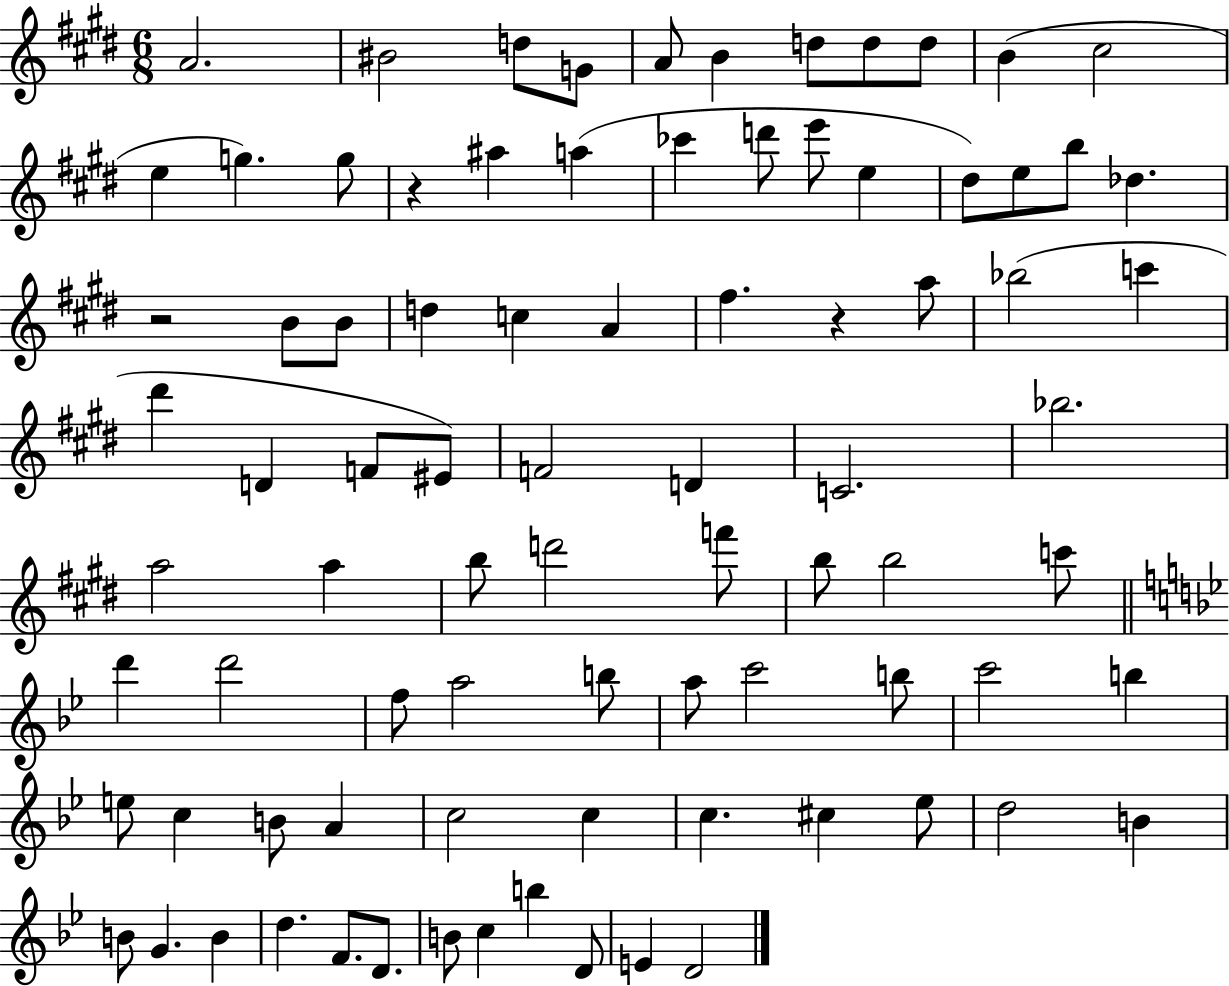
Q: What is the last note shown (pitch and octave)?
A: D4